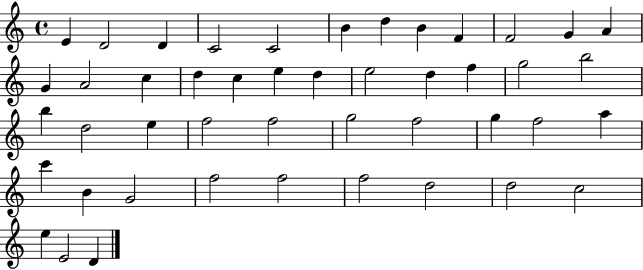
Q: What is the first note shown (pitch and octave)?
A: E4